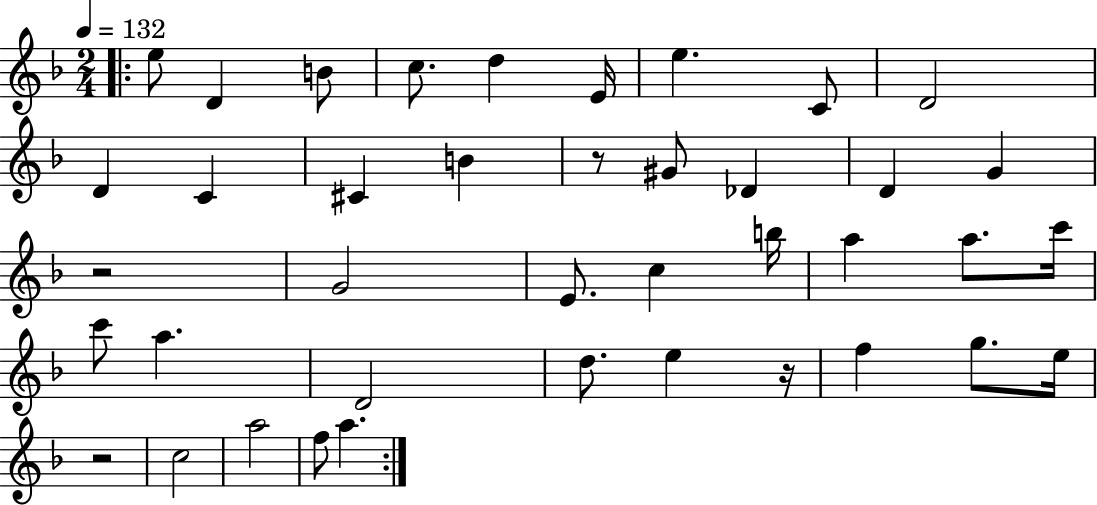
{
  \clef treble
  \numericTimeSignature
  \time 2/4
  \key f \major
  \tempo 4 = 132
  \repeat volta 2 { \bar ".|:" e''8 d'4 b'8 | c''8. d''4 e'16 | e''4. c'8 | d'2 | \break d'4 c'4 | cis'4 b'4 | r8 gis'8 des'4 | d'4 g'4 | \break r2 | g'2 | e'8. c''4 b''16 | a''4 a''8. c'''16 | \break c'''8 a''4. | d'2 | d''8. e''4 r16 | f''4 g''8. e''16 | \break r2 | c''2 | a''2 | f''8 a''4. | \break }
}